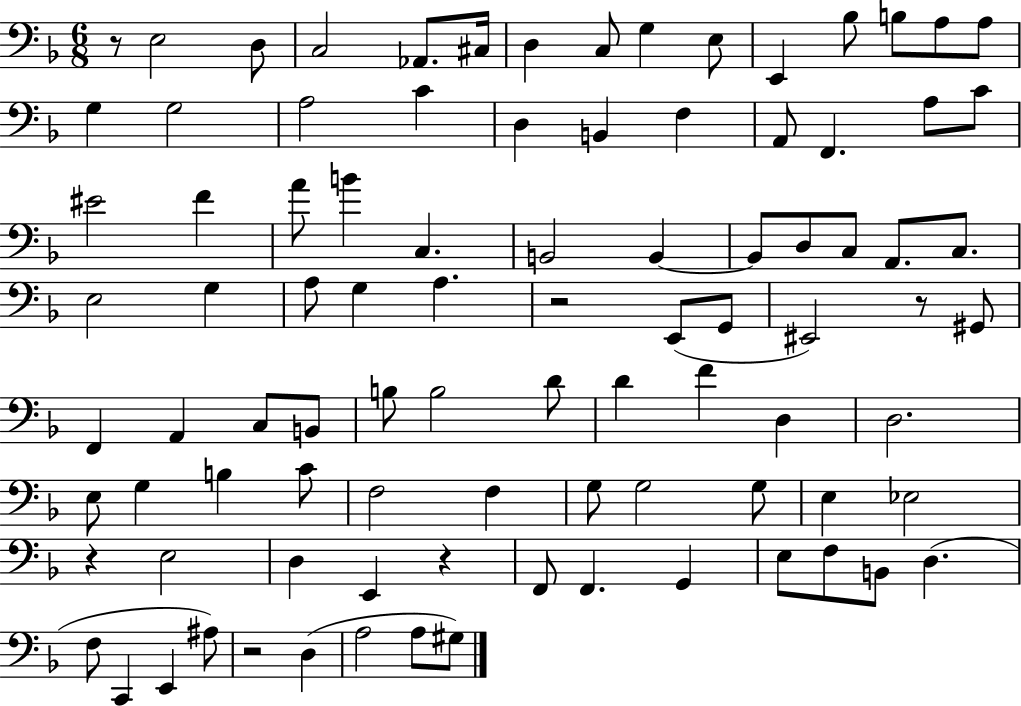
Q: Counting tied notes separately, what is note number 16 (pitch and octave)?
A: G3